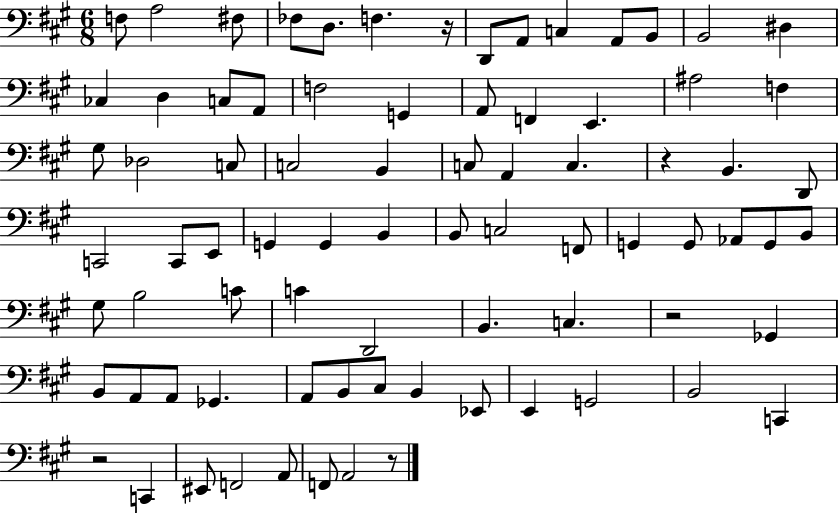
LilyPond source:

{
  \clef bass
  \numericTimeSignature
  \time 6/8
  \key a \major
  f8 a2 fis8 | fes8 d8. f4. r16 | d,8 a,8 c4 a,8 b,8 | b,2 dis4 | \break ces4 d4 c8 a,8 | f2 g,4 | a,8 f,4 e,4. | ais2 f4 | \break gis8 des2 c8 | c2 b,4 | c8 a,4 c4. | r4 b,4. d,8 | \break c,2 c,8 e,8 | g,4 g,4 b,4 | b,8 c2 f,8 | g,4 g,8 aes,8 g,8 b,8 | \break gis8 b2 c'8 | c'4 d,2 | b,4. c4. | r2 ges,4 | \break b,8 a,8 a,8 ges,4. | a,8 b,8 cis8 b,4 ees,8 | e,4 g,2 | b,2 c,4 | \break r2 c,4 | eis,8 f,2 a,8 | f,8 a,2 r8 | \bar "|."
}